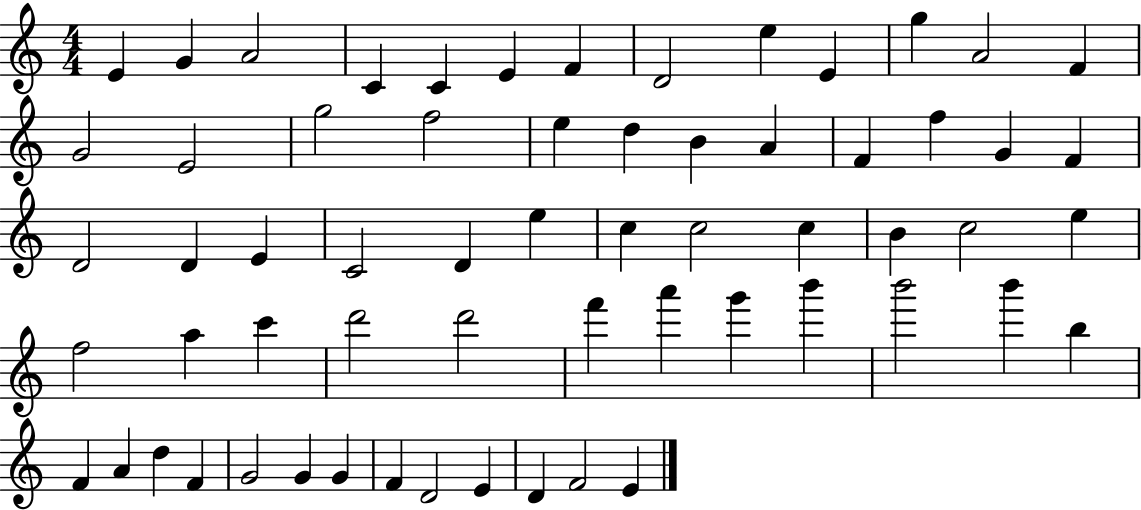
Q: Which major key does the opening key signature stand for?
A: C major